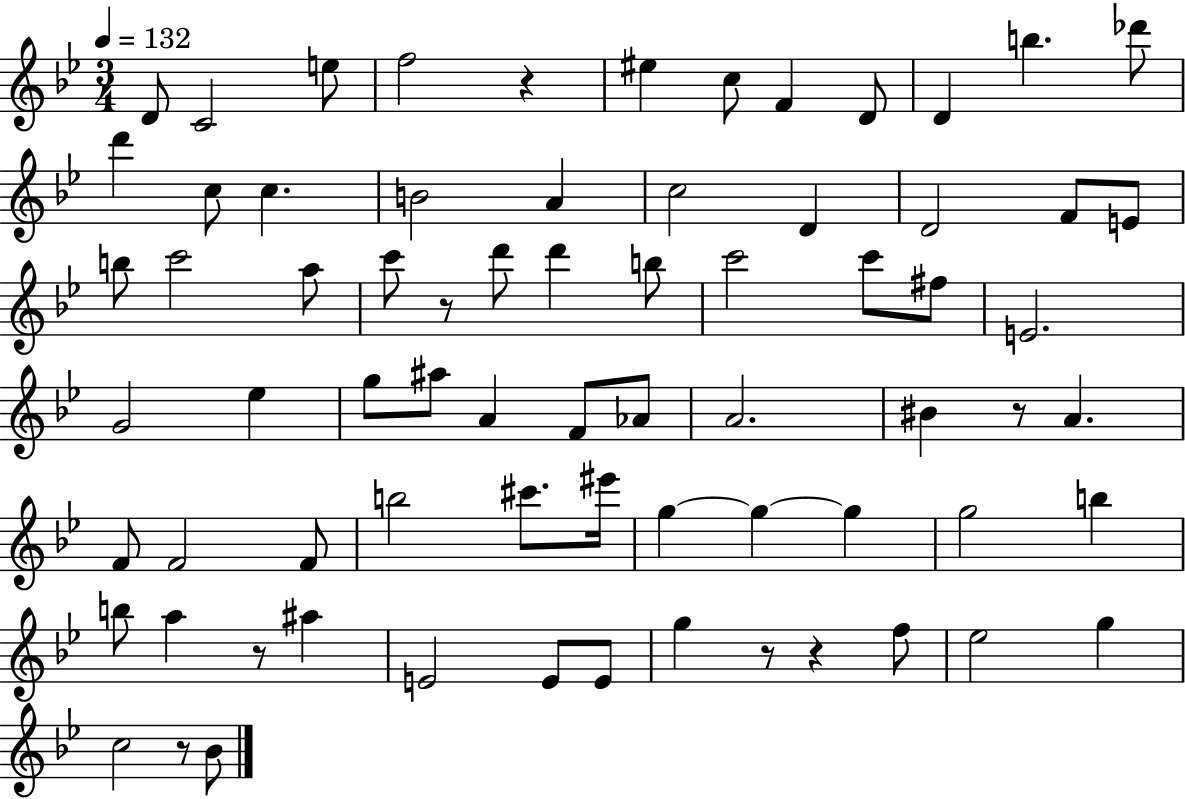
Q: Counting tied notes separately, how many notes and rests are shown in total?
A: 72